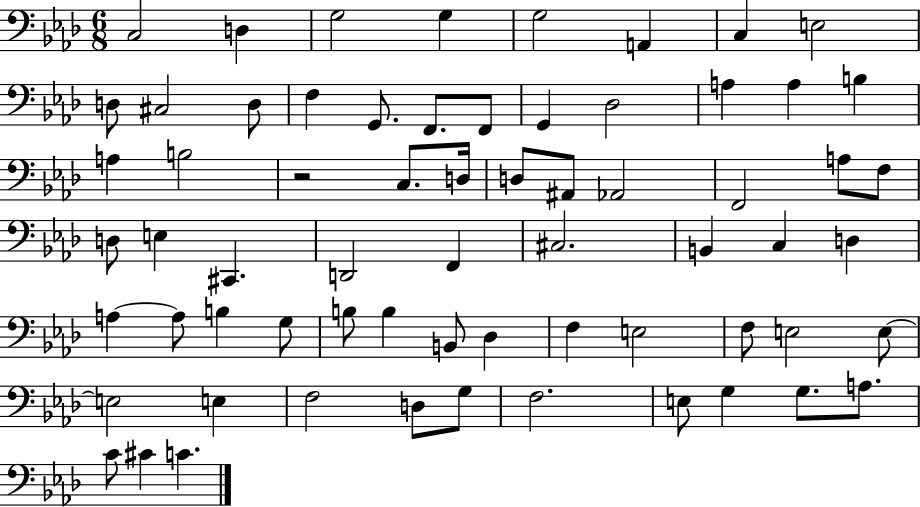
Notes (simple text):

C3/h D3/q G3/h G3/q G3/h A2/q C3/q E3/h D3/e C#3/h D3/e F3/q G2/e. F2/e. F2/e G2/q Db3/h A3/q A3/q B3/q A3/q B3/h R/h C3/e. D3/s D3/e A#2/e Ab2/h F2/h A3/e F3/e D3/e E3/q C#2/q. D2/h F2/q C#3/h. B2/q C3/q D3/q A3/q A3/e B3/q G3/e B3/e B3/q B2/e Db3/q F3/q E3/h F3/e E3/h E3/e E3/h E3/q F3/h D3/e G3/e F3/h. E3/e G3/q G3/e. A3/e. C4/e C#4/q C4/q.